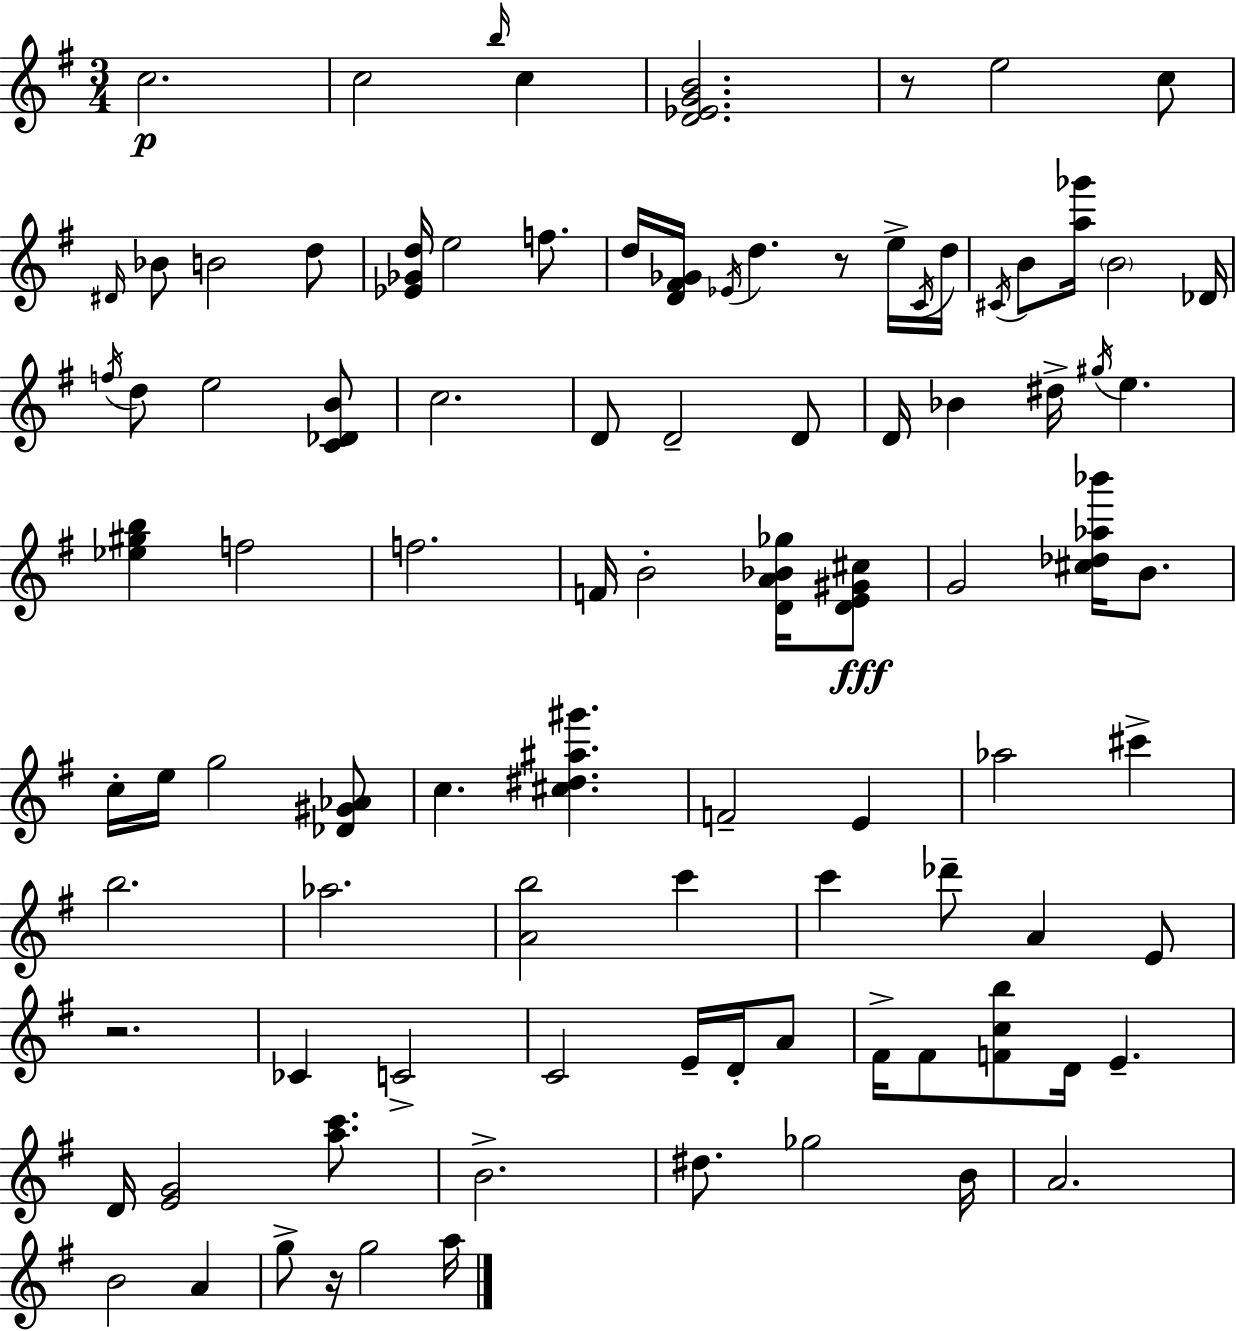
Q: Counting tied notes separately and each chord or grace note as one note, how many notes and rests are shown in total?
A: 95